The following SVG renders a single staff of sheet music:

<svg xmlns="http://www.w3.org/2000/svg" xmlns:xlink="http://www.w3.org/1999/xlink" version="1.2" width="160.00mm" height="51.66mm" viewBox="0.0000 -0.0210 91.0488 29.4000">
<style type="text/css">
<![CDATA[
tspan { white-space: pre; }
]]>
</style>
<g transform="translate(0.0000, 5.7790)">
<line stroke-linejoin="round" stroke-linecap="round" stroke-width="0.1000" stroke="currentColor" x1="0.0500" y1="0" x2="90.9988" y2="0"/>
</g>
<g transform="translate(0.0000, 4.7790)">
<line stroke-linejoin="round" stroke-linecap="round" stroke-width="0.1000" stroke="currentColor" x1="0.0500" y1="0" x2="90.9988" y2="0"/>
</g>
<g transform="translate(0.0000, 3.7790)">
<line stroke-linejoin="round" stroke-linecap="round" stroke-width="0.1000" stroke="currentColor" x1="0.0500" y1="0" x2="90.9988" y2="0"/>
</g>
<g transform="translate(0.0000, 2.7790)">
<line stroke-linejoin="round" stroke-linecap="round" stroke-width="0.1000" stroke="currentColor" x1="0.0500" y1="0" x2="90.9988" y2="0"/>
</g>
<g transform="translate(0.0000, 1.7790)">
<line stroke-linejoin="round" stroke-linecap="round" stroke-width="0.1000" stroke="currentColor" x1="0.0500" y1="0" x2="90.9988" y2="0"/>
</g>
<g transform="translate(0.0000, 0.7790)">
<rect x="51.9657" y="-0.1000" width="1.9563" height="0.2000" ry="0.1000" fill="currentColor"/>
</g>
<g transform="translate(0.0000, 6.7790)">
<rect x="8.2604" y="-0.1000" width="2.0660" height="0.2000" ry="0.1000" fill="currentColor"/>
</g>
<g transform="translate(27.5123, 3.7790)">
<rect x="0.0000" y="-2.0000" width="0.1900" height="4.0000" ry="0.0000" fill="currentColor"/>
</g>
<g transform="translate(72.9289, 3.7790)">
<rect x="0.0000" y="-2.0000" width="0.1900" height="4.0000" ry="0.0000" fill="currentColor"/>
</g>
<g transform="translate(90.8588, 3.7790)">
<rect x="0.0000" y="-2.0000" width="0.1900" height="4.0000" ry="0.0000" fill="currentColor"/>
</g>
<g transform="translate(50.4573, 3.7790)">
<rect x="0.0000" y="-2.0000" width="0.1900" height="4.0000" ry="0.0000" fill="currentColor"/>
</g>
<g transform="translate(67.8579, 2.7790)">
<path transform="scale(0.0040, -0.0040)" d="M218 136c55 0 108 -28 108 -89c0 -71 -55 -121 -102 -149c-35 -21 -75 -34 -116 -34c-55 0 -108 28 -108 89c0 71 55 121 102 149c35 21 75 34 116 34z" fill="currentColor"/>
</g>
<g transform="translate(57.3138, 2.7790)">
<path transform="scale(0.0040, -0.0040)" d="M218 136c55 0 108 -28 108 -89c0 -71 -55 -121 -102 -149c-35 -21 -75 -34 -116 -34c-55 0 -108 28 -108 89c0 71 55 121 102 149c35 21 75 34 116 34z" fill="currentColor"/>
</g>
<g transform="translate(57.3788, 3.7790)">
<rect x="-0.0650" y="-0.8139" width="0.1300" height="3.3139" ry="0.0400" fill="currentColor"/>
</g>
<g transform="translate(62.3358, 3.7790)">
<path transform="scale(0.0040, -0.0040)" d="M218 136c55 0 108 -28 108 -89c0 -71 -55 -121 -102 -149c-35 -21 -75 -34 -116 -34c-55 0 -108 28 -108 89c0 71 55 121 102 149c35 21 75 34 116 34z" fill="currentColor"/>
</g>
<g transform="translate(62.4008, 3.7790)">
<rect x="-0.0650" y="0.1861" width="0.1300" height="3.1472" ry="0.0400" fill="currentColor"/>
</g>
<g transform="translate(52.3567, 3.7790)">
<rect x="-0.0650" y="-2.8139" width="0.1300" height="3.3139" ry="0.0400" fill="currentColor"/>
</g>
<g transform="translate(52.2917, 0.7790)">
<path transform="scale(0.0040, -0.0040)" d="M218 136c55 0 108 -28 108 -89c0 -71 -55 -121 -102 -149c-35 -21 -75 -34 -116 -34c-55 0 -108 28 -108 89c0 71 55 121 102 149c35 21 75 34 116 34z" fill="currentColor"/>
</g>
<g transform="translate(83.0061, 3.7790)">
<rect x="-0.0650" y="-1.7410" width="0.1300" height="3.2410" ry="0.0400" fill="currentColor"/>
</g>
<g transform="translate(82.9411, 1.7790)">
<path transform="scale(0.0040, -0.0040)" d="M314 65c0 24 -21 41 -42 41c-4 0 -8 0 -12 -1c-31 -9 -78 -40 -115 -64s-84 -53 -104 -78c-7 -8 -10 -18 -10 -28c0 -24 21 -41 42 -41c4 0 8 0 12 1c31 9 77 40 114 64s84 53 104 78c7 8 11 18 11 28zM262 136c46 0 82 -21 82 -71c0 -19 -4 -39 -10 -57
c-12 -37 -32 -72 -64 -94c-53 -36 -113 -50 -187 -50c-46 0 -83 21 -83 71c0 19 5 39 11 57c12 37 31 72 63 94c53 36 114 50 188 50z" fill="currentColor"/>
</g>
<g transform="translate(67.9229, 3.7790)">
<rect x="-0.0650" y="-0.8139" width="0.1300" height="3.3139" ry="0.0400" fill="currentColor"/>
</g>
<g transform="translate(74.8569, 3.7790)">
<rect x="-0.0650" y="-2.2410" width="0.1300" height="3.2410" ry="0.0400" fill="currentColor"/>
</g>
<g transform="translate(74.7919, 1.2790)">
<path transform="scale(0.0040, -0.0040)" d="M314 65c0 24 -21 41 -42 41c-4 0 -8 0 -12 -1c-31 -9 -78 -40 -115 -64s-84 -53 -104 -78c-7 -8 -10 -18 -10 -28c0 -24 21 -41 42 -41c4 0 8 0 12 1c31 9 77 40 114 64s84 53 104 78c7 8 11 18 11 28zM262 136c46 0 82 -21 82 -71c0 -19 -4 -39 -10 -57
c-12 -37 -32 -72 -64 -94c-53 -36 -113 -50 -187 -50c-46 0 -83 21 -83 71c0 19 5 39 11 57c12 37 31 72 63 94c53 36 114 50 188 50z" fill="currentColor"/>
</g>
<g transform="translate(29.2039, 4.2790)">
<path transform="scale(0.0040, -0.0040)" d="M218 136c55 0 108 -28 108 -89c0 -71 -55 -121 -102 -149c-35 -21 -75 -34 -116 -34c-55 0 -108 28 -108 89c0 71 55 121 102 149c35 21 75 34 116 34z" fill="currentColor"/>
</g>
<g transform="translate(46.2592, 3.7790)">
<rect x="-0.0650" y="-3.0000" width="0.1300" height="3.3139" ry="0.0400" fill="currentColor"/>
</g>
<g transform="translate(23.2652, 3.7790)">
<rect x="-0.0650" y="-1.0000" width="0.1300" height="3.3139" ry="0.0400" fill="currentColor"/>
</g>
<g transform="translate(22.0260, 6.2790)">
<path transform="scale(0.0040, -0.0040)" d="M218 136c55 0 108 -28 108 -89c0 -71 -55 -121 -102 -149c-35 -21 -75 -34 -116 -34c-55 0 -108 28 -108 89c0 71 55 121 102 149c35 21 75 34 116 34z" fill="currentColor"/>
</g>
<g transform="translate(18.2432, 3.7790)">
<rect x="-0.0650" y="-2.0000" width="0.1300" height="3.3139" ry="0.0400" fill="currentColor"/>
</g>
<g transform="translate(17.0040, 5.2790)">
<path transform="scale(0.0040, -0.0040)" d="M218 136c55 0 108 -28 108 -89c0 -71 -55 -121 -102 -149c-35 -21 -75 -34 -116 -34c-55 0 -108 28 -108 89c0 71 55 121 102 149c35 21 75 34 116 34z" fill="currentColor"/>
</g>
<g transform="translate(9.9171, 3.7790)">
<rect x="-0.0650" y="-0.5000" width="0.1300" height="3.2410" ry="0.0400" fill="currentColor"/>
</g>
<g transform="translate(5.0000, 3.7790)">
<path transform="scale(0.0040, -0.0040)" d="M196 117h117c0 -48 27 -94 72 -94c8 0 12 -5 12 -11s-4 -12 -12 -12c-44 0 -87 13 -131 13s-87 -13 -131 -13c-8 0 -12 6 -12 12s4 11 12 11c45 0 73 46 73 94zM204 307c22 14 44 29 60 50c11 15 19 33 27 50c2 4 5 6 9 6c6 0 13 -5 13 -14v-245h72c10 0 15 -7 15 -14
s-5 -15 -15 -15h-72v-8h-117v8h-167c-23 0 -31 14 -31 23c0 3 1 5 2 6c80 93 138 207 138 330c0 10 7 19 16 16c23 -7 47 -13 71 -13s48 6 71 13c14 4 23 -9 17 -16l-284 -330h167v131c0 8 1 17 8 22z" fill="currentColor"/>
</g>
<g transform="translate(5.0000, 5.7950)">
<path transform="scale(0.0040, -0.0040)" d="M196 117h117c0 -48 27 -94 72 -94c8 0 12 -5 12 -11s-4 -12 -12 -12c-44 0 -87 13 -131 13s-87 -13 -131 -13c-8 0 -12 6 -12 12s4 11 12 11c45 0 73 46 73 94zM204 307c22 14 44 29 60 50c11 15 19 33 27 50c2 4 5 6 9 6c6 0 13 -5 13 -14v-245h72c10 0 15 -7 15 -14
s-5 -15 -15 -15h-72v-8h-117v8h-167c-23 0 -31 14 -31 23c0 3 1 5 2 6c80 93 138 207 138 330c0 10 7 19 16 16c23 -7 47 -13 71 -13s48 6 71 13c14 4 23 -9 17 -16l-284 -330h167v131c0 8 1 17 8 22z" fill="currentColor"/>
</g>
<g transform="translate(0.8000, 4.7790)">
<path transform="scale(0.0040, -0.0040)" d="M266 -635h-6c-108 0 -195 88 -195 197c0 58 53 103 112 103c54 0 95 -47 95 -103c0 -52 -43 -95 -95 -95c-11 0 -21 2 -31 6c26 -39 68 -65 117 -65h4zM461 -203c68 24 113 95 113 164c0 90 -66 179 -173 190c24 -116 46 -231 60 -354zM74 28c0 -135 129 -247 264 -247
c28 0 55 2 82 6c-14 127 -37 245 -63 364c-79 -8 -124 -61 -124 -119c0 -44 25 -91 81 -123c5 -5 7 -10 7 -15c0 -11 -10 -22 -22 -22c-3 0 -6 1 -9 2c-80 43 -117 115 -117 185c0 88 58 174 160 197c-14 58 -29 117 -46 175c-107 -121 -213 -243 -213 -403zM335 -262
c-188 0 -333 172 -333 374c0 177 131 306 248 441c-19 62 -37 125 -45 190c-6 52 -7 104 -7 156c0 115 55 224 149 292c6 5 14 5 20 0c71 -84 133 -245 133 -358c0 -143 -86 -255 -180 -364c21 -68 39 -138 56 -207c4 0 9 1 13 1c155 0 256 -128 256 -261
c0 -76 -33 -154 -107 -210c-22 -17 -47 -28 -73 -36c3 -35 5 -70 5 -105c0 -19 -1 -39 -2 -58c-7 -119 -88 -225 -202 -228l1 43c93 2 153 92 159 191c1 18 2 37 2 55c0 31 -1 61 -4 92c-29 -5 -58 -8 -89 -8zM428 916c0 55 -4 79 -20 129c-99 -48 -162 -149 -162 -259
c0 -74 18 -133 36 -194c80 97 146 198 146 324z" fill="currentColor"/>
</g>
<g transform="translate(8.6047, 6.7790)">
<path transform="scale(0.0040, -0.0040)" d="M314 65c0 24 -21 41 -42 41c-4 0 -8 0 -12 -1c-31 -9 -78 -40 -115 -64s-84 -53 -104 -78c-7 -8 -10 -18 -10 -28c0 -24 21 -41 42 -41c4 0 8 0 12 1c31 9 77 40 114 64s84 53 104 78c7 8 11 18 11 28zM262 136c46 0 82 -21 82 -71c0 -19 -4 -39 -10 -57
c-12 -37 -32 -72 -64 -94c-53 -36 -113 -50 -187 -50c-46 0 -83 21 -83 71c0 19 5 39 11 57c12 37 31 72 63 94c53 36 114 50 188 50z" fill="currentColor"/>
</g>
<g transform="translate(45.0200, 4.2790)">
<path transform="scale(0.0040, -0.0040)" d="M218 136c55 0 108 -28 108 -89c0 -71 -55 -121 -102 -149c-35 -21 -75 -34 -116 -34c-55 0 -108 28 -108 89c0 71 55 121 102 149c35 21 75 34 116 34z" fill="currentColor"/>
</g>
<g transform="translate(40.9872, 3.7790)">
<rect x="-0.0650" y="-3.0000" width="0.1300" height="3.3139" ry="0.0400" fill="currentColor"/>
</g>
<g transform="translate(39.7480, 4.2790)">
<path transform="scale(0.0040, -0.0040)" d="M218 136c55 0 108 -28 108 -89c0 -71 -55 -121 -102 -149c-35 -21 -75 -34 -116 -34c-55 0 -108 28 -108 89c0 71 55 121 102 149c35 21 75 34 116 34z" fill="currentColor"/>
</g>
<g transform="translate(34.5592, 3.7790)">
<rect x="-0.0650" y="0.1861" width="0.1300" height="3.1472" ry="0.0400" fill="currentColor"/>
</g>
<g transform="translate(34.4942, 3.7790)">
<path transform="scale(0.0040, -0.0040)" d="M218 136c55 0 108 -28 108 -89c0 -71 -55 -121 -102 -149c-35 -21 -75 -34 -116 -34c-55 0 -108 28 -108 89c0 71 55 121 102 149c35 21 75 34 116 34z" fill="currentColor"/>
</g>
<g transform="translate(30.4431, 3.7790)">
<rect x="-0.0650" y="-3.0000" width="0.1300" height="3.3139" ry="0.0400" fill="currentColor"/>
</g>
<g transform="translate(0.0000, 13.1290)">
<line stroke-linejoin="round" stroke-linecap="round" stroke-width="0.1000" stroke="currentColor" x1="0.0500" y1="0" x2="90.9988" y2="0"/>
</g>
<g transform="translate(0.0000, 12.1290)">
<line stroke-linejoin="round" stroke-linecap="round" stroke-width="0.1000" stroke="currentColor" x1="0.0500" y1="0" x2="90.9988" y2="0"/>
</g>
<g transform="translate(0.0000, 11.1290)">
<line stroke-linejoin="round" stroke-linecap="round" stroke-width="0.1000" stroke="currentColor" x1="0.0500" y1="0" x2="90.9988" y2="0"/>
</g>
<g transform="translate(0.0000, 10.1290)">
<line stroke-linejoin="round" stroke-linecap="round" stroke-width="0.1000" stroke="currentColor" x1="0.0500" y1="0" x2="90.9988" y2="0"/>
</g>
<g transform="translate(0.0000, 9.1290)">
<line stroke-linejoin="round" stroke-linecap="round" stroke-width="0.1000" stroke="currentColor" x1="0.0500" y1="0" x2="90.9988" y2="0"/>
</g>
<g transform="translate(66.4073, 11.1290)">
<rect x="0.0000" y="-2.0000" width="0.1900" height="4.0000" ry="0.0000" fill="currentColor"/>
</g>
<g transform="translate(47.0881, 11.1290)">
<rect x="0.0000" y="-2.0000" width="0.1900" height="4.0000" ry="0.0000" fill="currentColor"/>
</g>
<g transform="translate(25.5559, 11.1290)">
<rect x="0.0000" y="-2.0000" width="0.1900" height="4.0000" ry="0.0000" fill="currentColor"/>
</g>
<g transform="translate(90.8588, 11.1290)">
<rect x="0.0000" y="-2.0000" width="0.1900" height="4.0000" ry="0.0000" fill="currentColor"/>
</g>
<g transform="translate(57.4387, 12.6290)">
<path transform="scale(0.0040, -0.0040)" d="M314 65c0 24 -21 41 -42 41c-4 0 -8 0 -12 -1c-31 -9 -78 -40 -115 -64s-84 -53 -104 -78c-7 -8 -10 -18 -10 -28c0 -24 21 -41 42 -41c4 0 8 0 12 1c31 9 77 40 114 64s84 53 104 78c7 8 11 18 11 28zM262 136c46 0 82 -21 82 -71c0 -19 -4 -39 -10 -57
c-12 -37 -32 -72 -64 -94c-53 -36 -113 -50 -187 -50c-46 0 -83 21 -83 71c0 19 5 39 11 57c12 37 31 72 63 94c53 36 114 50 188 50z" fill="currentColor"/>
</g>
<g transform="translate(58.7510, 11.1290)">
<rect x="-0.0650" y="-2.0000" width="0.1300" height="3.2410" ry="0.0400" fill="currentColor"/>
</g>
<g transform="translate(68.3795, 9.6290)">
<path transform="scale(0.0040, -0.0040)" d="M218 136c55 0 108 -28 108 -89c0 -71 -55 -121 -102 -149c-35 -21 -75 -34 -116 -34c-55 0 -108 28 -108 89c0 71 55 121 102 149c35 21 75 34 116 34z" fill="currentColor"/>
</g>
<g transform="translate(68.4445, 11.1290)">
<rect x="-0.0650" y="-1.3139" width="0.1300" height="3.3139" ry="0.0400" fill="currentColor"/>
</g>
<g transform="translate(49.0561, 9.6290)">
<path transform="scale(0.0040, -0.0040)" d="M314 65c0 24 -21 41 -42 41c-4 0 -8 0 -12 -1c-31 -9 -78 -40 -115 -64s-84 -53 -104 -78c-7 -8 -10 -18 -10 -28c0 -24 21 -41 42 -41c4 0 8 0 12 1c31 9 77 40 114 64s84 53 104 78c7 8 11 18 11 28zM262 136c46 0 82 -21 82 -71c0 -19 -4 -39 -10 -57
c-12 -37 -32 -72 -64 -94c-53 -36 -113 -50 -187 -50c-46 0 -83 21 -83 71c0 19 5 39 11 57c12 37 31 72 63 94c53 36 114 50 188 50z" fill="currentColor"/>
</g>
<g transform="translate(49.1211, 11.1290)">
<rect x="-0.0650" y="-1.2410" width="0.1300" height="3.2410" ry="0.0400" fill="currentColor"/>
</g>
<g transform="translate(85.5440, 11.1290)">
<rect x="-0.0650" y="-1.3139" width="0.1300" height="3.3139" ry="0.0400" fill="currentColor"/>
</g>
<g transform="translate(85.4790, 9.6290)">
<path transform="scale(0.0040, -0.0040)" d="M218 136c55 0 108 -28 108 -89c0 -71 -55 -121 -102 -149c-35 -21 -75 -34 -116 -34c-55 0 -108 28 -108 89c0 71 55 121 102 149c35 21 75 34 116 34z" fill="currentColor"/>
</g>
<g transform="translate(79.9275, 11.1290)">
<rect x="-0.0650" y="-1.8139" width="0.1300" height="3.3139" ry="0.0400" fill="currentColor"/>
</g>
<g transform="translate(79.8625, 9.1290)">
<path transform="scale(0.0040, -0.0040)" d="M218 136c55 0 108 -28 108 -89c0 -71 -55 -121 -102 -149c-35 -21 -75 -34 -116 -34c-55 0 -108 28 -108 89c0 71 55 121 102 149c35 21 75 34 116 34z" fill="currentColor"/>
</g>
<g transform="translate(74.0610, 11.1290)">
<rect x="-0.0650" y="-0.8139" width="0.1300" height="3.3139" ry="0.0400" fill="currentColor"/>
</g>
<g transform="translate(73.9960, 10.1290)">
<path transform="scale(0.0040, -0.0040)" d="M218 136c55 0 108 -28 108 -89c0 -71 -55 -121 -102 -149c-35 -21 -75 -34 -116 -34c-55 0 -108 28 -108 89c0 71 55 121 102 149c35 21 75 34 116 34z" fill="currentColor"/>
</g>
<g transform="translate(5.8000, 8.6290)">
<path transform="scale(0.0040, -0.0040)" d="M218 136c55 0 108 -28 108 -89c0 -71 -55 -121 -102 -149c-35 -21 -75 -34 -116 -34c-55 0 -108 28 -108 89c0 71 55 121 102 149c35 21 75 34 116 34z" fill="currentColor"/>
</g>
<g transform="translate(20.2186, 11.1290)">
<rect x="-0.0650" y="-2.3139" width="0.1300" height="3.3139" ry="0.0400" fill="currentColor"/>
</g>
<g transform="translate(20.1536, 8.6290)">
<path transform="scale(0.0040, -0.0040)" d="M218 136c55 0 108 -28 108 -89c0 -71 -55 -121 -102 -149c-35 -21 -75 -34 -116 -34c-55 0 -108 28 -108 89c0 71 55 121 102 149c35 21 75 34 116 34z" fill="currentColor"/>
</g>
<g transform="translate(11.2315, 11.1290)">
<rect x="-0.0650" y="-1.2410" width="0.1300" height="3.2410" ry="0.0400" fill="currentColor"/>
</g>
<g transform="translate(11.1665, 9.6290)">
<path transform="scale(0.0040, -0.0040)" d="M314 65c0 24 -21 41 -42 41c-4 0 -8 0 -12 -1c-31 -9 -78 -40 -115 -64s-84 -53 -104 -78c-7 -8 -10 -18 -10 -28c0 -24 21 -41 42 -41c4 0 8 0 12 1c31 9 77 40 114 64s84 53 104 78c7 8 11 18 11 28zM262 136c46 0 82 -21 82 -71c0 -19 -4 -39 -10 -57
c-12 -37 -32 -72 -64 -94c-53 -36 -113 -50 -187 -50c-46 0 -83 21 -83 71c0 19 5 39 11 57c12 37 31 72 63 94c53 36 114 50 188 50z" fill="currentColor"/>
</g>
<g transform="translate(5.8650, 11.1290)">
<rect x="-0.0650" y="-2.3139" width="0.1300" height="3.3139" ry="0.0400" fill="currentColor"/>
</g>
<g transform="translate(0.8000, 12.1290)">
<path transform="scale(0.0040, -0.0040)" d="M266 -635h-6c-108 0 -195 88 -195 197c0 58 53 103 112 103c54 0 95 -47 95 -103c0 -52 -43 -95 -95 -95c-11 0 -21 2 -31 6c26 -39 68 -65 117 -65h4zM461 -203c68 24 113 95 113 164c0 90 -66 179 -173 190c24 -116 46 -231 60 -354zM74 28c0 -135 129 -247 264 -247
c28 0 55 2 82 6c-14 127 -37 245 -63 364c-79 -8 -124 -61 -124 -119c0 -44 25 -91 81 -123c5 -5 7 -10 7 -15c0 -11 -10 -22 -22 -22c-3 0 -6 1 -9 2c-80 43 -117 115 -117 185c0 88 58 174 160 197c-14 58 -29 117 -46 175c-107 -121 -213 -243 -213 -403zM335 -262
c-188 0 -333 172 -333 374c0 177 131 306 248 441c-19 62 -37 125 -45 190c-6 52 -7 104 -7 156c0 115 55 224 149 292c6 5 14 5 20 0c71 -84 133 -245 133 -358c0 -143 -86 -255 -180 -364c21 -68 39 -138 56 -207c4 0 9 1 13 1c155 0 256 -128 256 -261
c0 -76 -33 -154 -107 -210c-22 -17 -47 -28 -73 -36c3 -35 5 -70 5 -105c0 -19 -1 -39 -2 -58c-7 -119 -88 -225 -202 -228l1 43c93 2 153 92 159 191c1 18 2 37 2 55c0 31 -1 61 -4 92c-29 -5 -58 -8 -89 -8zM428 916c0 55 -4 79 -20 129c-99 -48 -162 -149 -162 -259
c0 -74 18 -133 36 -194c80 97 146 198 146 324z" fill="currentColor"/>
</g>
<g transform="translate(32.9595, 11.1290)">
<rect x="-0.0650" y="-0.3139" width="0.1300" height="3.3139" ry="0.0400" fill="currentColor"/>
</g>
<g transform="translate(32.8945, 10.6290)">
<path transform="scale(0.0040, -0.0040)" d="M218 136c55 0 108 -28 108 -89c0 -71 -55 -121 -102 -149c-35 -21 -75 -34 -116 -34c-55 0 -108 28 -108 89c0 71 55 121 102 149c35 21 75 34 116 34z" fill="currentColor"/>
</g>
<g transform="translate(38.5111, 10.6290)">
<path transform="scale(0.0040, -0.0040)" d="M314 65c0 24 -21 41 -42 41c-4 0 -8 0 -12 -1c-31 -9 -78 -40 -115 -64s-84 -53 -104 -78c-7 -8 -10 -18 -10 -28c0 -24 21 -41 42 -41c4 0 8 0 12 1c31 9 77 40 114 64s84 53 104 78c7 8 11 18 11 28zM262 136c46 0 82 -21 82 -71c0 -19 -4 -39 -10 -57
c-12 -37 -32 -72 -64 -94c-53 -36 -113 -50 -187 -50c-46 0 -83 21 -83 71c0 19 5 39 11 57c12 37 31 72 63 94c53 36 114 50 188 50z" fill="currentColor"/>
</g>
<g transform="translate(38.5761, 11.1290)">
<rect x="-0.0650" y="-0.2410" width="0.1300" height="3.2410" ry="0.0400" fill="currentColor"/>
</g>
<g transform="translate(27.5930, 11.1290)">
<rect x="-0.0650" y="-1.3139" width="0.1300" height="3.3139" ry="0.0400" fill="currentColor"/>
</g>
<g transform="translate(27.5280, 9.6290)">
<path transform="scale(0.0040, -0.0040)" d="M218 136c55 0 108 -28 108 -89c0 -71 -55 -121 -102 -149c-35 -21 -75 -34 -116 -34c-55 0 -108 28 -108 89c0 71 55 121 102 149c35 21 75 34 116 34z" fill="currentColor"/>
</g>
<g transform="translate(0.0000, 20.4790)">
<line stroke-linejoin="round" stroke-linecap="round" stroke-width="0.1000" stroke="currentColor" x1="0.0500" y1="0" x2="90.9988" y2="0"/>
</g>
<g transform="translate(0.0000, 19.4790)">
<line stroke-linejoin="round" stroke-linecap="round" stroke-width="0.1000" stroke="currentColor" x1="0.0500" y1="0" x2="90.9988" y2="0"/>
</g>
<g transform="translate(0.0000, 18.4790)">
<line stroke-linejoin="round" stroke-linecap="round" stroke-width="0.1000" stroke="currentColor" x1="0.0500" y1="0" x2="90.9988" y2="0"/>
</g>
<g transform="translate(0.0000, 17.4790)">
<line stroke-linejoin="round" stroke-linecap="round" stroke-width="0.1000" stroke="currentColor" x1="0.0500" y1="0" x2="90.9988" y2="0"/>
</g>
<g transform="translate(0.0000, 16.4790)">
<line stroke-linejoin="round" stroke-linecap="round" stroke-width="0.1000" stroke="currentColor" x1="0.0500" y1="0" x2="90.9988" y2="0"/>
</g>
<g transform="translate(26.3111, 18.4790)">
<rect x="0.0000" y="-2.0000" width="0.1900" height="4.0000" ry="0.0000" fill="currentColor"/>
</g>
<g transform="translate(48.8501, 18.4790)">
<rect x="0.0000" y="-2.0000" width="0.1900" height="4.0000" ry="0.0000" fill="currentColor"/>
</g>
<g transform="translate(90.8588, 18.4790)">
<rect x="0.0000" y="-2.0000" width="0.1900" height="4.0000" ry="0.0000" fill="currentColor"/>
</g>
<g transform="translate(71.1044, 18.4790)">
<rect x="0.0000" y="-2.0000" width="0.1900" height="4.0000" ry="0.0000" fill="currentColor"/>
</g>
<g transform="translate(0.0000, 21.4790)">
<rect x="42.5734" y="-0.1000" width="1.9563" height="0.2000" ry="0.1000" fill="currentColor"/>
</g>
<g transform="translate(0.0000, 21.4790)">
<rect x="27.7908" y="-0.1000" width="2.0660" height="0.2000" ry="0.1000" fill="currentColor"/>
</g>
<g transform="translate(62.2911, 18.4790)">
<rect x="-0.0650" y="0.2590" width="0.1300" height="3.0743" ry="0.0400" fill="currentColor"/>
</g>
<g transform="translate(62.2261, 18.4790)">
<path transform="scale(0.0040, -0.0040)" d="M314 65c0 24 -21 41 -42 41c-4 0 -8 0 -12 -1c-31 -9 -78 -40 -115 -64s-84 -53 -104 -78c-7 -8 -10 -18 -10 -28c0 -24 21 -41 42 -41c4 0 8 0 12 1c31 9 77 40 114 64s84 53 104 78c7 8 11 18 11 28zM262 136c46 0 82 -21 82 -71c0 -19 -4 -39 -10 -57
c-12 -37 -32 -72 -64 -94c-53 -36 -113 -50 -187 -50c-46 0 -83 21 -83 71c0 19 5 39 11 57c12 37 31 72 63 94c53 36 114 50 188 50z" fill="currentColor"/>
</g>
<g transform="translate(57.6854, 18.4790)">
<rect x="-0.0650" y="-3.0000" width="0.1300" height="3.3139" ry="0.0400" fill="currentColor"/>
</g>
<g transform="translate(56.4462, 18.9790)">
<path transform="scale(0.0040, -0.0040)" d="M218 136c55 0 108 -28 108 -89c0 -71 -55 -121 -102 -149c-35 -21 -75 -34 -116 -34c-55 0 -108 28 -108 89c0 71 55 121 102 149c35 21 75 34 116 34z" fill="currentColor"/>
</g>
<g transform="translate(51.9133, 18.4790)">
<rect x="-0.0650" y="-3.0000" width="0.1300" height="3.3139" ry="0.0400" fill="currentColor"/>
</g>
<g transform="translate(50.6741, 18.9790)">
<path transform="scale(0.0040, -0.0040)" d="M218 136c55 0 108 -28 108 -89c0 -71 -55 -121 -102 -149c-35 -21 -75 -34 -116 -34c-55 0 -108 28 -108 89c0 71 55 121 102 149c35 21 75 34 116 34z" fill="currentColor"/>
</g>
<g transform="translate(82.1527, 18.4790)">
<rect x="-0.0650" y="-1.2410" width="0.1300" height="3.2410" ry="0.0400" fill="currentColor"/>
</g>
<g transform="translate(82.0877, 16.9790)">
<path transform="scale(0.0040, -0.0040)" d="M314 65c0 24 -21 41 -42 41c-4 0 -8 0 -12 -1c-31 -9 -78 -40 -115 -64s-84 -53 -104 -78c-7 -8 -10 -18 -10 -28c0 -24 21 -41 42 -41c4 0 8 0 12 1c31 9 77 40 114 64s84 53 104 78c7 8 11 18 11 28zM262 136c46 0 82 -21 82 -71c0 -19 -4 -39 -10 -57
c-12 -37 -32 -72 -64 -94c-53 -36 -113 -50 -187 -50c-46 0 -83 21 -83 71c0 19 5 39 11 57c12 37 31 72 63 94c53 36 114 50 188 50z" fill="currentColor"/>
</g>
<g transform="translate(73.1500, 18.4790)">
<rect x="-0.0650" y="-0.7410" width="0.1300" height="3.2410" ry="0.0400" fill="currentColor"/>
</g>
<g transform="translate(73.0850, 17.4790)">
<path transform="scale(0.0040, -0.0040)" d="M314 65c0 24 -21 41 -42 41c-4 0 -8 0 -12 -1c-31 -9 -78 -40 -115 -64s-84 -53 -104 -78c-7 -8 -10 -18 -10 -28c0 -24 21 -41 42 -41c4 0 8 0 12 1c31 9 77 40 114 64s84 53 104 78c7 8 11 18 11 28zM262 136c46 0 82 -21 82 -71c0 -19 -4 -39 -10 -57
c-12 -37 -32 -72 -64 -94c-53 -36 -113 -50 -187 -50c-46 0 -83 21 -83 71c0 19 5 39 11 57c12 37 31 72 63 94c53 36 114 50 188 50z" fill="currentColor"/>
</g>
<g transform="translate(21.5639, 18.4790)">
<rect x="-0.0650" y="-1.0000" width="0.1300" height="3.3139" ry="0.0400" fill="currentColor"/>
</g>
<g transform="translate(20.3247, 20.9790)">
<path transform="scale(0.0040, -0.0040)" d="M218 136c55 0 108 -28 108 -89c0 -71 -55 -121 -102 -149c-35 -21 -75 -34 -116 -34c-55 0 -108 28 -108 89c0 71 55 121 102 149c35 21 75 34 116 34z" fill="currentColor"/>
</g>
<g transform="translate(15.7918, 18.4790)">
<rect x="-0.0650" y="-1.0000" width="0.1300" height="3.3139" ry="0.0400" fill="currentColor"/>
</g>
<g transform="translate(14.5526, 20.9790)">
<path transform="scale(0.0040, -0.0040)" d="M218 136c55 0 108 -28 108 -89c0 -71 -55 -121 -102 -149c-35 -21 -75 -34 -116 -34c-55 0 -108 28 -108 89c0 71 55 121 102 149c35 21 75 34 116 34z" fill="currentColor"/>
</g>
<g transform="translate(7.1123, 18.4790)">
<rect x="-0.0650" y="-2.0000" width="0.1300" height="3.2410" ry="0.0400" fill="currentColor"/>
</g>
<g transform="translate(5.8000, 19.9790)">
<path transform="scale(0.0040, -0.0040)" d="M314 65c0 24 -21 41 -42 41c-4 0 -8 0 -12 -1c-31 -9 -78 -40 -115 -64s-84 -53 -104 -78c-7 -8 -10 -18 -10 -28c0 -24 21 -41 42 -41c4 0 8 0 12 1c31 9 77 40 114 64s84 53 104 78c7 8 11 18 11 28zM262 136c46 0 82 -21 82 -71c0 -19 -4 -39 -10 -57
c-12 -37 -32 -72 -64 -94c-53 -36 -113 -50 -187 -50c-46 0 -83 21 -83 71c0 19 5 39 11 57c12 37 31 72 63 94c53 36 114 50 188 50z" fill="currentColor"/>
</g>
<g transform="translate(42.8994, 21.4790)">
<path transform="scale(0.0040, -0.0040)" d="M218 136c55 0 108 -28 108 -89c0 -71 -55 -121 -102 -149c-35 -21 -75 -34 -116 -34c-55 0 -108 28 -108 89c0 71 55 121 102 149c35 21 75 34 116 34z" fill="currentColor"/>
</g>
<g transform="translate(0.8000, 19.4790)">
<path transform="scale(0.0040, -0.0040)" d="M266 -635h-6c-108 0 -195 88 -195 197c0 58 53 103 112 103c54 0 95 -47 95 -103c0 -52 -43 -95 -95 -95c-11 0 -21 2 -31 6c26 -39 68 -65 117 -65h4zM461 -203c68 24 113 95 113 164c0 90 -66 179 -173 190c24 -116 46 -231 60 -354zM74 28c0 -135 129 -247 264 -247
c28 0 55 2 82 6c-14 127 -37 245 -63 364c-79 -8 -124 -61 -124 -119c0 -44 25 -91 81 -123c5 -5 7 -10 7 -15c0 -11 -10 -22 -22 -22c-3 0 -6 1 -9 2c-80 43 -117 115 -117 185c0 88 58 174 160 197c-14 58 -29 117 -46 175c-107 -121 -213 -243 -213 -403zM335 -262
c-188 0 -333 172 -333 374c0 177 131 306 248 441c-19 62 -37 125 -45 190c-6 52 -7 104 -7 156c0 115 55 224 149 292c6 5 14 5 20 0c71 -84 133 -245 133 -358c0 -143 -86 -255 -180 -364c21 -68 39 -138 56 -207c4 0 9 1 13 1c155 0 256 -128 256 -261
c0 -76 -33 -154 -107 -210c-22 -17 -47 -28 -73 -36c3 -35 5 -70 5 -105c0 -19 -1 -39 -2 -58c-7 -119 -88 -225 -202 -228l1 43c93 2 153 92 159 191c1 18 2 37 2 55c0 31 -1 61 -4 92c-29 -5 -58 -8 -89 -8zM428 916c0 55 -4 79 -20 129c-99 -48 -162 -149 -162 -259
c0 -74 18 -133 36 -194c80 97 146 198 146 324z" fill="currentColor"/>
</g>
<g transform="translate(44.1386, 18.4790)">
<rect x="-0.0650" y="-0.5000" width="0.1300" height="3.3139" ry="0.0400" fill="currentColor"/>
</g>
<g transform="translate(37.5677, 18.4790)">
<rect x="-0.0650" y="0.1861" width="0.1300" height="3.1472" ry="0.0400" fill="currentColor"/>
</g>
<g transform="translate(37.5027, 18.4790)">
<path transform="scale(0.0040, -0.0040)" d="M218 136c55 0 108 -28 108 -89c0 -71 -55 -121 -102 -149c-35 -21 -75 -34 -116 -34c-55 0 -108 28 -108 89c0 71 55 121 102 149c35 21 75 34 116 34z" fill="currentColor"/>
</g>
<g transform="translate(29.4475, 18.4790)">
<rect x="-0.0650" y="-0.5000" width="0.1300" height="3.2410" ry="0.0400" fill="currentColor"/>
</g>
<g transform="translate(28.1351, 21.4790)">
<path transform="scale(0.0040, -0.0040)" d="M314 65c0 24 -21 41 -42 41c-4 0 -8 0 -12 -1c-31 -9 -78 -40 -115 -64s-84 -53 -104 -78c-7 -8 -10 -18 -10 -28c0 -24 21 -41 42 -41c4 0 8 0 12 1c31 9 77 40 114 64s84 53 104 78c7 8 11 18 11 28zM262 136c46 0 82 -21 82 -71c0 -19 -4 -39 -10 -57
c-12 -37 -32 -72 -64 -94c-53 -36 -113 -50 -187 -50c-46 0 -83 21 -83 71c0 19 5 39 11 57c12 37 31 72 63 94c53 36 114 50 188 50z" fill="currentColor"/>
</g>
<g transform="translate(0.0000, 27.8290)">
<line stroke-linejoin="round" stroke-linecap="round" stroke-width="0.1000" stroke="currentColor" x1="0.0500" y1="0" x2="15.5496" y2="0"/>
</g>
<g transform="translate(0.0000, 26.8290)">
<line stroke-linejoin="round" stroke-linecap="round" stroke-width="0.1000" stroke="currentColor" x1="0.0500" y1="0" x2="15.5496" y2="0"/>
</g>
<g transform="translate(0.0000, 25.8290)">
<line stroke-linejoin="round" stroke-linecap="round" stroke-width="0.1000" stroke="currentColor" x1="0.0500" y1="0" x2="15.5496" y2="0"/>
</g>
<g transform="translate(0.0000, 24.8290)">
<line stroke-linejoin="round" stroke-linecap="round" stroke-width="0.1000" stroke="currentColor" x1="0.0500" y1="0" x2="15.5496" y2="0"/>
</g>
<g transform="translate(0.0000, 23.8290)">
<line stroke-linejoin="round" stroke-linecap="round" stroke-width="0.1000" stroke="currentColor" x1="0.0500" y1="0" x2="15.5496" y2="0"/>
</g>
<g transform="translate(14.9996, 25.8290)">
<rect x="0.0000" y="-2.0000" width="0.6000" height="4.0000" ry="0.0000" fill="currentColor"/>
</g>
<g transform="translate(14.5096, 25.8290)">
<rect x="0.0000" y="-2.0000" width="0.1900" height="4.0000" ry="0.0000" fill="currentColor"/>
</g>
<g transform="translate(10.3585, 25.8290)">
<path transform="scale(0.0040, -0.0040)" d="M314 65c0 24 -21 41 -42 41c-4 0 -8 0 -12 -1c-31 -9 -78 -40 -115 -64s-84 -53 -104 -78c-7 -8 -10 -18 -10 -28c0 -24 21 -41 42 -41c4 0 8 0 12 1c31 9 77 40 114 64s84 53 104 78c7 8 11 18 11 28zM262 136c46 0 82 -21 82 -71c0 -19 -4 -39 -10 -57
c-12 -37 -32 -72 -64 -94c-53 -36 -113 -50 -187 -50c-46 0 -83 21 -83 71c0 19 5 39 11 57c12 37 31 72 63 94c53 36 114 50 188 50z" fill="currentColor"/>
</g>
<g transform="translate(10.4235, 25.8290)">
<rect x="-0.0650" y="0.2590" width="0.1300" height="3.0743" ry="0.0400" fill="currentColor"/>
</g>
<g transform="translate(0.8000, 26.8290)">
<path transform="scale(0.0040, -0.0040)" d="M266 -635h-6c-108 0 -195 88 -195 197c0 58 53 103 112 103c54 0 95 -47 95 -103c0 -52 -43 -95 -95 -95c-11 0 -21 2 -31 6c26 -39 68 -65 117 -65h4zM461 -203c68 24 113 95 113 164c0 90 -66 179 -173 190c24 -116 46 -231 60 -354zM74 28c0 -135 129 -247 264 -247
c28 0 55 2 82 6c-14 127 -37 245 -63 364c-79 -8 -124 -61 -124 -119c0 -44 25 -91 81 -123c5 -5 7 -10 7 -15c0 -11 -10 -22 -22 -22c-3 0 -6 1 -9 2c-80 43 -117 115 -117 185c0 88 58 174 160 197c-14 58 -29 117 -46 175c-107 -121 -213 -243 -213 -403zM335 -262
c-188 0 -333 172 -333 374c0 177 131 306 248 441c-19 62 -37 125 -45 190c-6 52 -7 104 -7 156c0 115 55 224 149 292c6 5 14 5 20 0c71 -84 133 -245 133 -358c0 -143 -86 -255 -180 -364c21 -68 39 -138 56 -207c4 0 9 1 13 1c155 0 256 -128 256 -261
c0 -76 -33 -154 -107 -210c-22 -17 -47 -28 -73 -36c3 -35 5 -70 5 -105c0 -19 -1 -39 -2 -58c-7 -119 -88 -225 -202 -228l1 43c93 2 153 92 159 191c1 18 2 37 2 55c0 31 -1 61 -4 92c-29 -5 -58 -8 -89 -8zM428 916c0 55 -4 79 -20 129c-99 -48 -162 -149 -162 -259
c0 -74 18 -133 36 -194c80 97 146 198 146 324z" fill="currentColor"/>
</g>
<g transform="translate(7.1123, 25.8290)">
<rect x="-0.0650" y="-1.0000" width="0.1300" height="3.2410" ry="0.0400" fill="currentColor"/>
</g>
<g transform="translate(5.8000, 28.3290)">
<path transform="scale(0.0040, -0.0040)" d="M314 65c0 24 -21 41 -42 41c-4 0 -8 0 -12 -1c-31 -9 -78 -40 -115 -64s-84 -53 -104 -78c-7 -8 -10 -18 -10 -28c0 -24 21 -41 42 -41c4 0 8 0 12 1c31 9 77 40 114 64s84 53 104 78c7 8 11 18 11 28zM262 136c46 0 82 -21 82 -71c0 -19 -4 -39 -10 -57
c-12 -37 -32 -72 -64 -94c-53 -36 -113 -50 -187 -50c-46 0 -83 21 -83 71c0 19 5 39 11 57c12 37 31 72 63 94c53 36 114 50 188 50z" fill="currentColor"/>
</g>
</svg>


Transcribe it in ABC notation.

X:1
T:
M:4/4
L:1/8
K:C
C4 F2 D2 | A2 B2 A2 A2 | a2 d2 B2 d2 | g4 f4 |
g2 e4 g2 | e2 c2 c4 | e4 F4 | e2 d2 f2 e2 |
F4 D2 D2 | C4 B2 C2 | A2 A2 B4 | d4 e4 |
D4 B4 |]